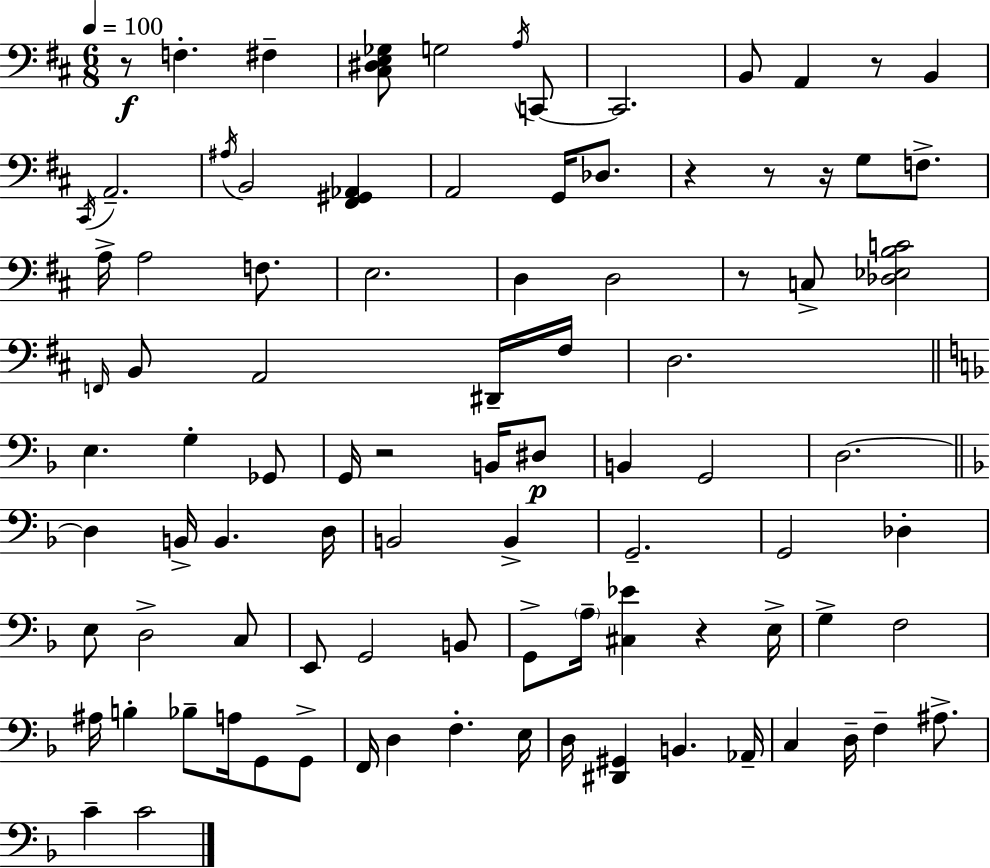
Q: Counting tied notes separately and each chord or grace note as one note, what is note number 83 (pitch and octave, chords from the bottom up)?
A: C4